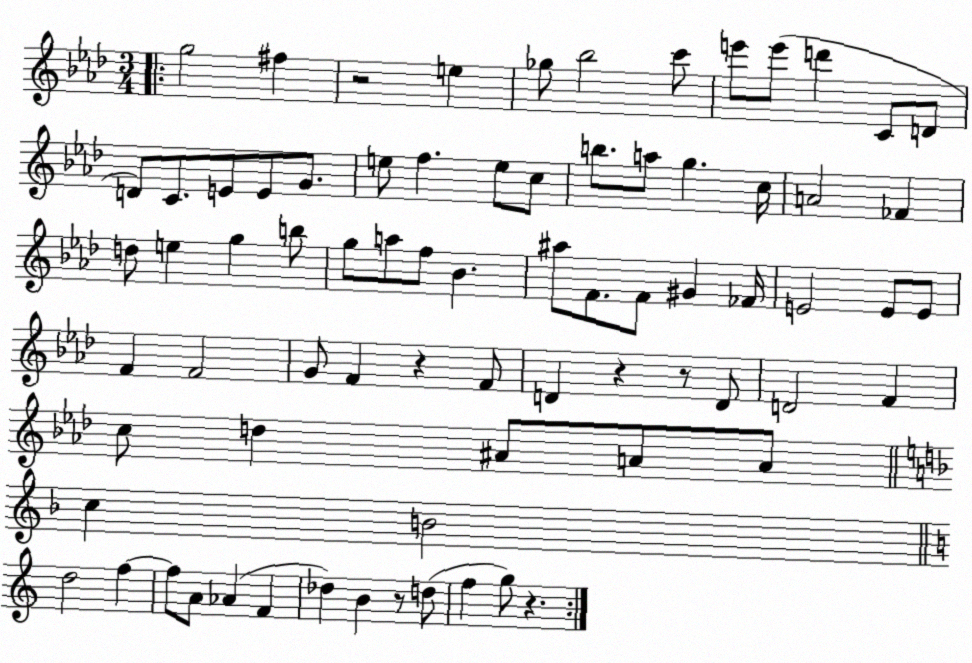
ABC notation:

X:1
T:
M:3/4
L:1/8
K:Ab
|: g4 ^f2 | z4 =e2 | _g b4 c' | =e' (=e' =d'2 C =D |
=D) C3/2 =E =E G3/2 | =e f3 =e c | =b3/2 =a g3 c/2 | =A4 _F2 |
=d =e2 g2 =b | g =a f B3 | ^a F3/2 F ^G2 _F/2 | =E4 =E =E |
F2 F4 | G F2 z2 F | =D2 z2 z =D | =D4 F2 |
c =d2 ^A =A =A ||
K:F
c2 =B4 ||
K:C
d4 f2- | f A (_A2 F2 | _d2) B2 z (=d | f2 g) z3 :|